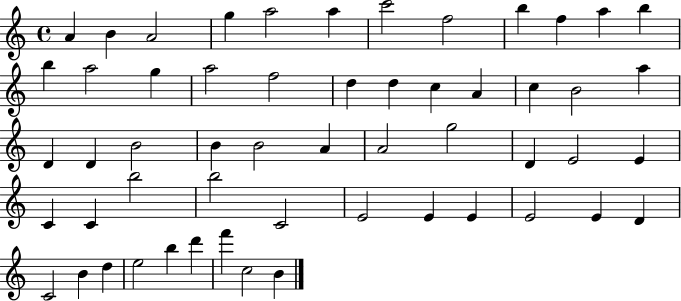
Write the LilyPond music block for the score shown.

{
  \clef treble
  \time 4/4
  \defaultTimeSignature
  \key c \major
  a'4 b'4 a'2 | g''4 a''2 a''4 | c'''2 f''2 | b''4 f''4 a''4 b''4 | \break b''4 a''2 g''4 | a''2 f''2 | d''4 d''4 c''4 a'4 | c''4 b'2 a''4 | \break d'4 d'4 b'2 | b'4 b'2 a'4 | a'2 g''2 | d'4 e'2 e'4 | \break c'4 c'4 b''2 | b''2 c'2 | e'2 e'4 e'4 | e'2 e'4 d'4 | \break c'2 b'4 d''4 | e''2 b''4 d'''4 | f'''4 c''2 b'4 | \bar "|."
}